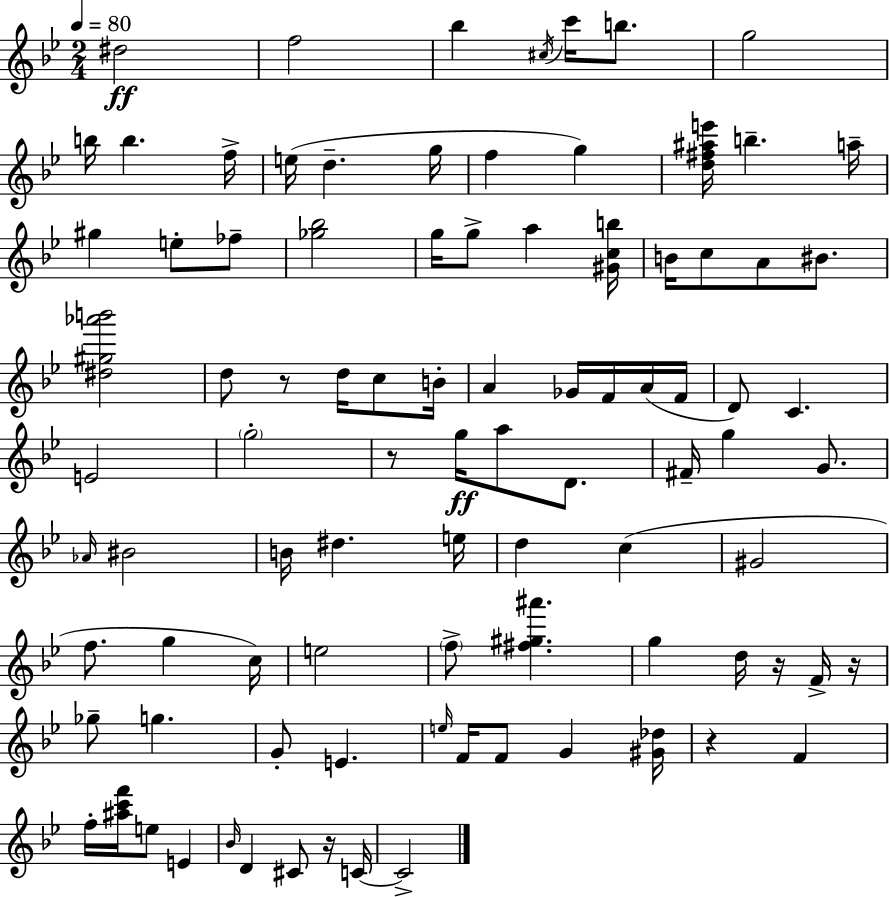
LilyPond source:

{
  \clef treble
  \numericTimeSignature
  \time 2/4
  \key bes \major
  \tempo 4 = 80
  dis''2\ff | f''2 | bes''4 \acciaccatura { cis''16 } c'''16 b''8. | g''2 | \break b''16 b''4. f''16-> | e''16( d''4.-- g''16 | f''4 g''4) | <d'' fis'' ais'' e'''>16 b''4.-- a''16-- | \break gis''4 e''8-. fes''8-- | <ges'' bes''>2 | g''16 g''8-> a''4 <gis' c'' b''>16 | b'16 c''8 a'8 bis'8. | \break <dis'' gis'' aes''' b'''>2 | d''8 r8 d''16 c''8 b'16-. | a'4 ges'16 f'16 a'16( f'16 | d'8) c'4. | \break e'2 | \parenthesize g''2-. | r8 g''16\ff a''8 d'8. | fis'16-- g''4 g'8. | \break \grace { aes'16 } bis'2 | b'16 dis''4. e''16 | d''4 c''4( | gis'2 | \break f''8. g''4 c''16) | e''2 | \parenthesize f''8-> <fis'' gis'' ais'''>4. | g''4 d''16 r16 f'16-> r16 | \break ges''8-- g''4. | g'8-. e'4. | \grace { e''16 } f'16 f'8 g'4 <gis' des''>16 | r4 f'4 | \break f''16-. <ais'' c''' f'''>16 e''8 e'4 | \grace { bes'16 } d'4 cis'8 r16 c'16~ | c'2-> | \bar "|."
}